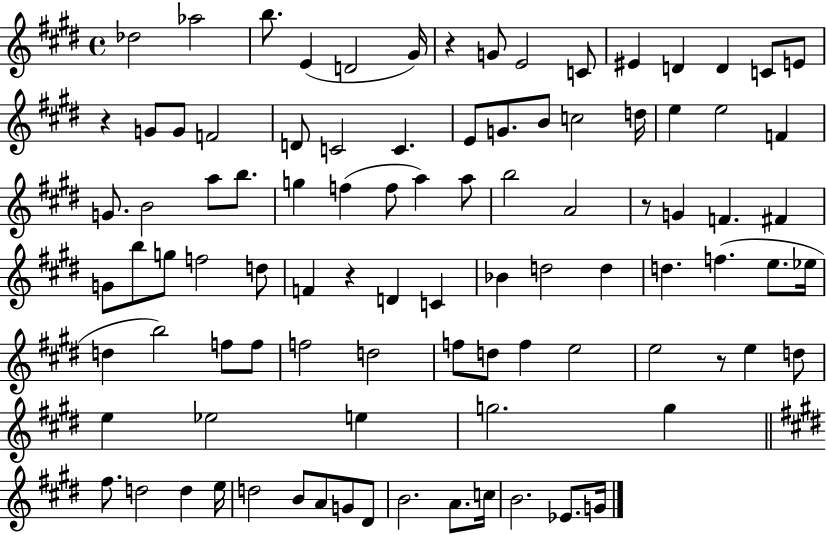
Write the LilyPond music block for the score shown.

{
  \clef treble
  \time 4/4
  \defaultTimeSignature
  \key e \major
  des''2 aes''2 | b''8. e'4( d'2 gis'16) | r4 g'8 e'2 c'8 | eis'4 d'4 d'4 c'8 e'8 | \break r4 g'8 g'8 f'2 | d'8 c'2 c'4. | e'8 g'8. b'8 c''2 d''16 | e''4 e''2 f'4 | \break g'8. b'2 a''8 b''8. | g''4 f''4( f''8 a''4) a''8 | b''2 a'2 | r8 g'4 f'4. fis'4 | \break g'8 b''8 g''8 f''2 d''8 | f'4 r4 d'4 c'4 | bes'4 d''2 d''4 | d''4. f''4.( e''8. ees''16 | \break d''4 b''2) f''8 f''8 | f''2 d''2 | f''8 d''8 f''4 e''2 | e''2 r8 e''4 d''8 | \break e''4 ees''2 e''4 | g''2. g''4 | \bar "||" \break \key e \major fis''8. d''2 d''4 e''16 | d''2 b'8 a'8 g'8 dis'8 | b'2. a'8. c''16 | b'2. ees'8. g'16 | \break \bar "|."
}